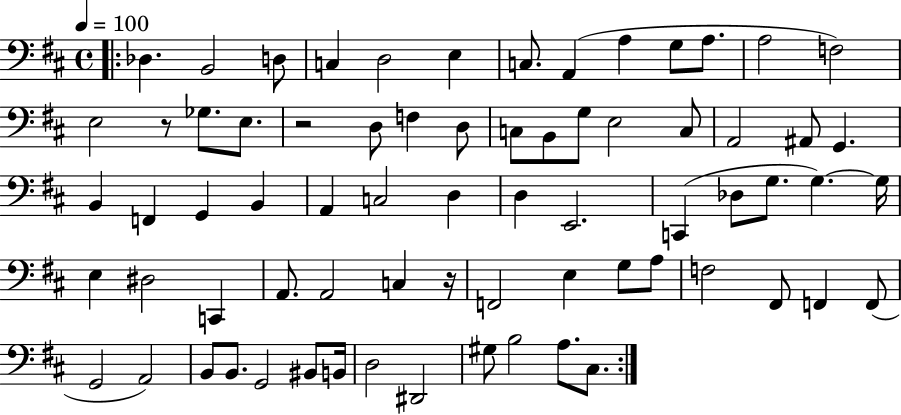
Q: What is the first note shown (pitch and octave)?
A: Db3